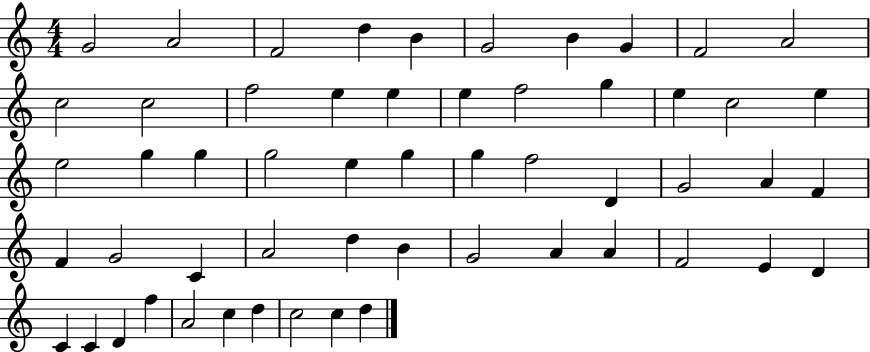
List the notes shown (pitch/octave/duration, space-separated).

G4/h A4/h F4/h D5/q B4/q G4/h B4/q G4/q F4/h A4/h C5/h C5/h F5/h E5/q E5/q E5/q F5/h G5/q E5/q C5/h E5/q E5/h G5/q G5/q G5/h E5/q G5/q G5/q F5/h D4/q G4/h A4/q F4/q F4/q G4/h C4/q A4/h D5/q B4/q G4/h A4/q A4/q F4/h E4/q D4/q C4/q C4/q D4/q F5/q A4/h C5/q D5/q C5/h C5/q D5/q